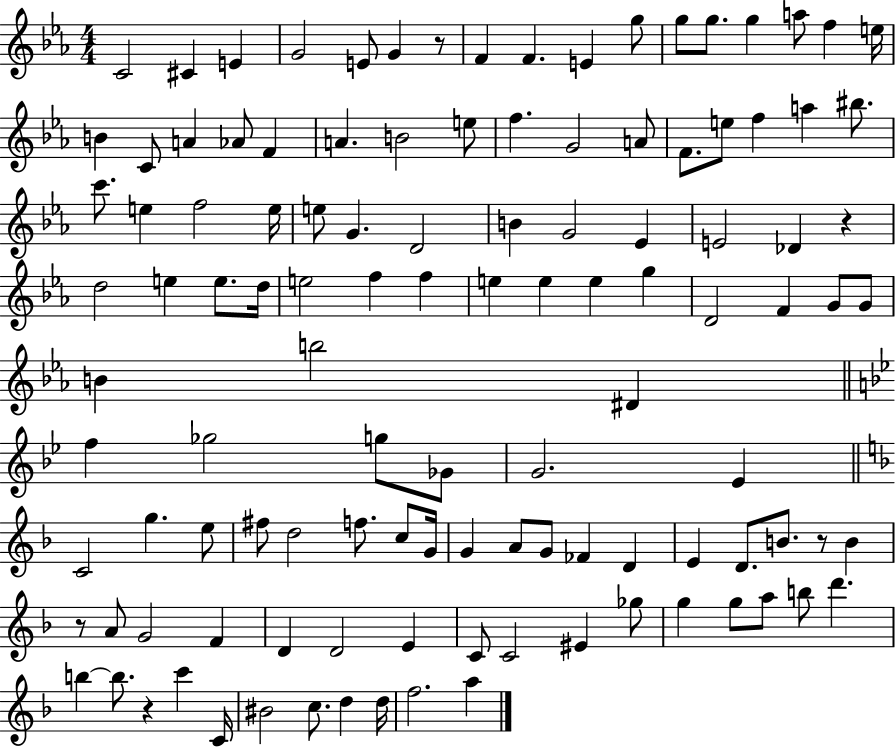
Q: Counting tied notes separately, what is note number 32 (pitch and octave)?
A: B#5